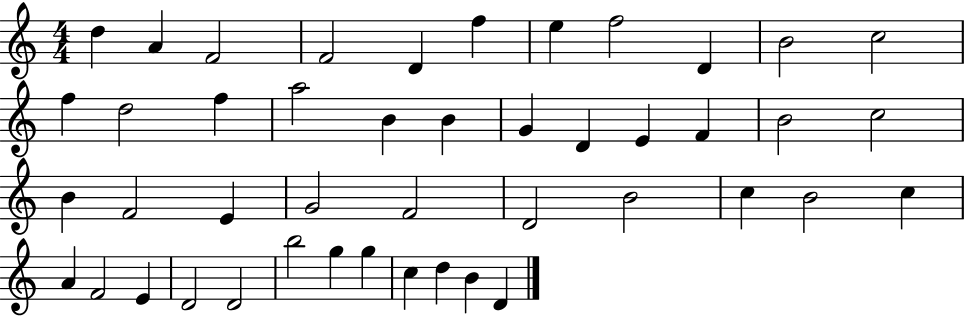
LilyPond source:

{
  \clef treble
  \numericTimeSignature
  \time 4/4
  \key c \major
  d''4 a'4 f'2 | f'2 d'4 f''4 | e''4 f''2 d'4 | b'2 c''2 | \break f''4 d''2 f''4 | a''2 b'4 b'4 | g'4 d'4 e'4 f'4 | b'2 c''2 | \break b'4 f'2 e'4 | g'2 f'2 | d'2 b'2 | c''4 b'2 c''4 | \break a'4 f'2 e'4 | d'2 d'2 | b''2 g''4 g''4 | c''4 d''4 b'4 d'4 | \break \bar "|."
}